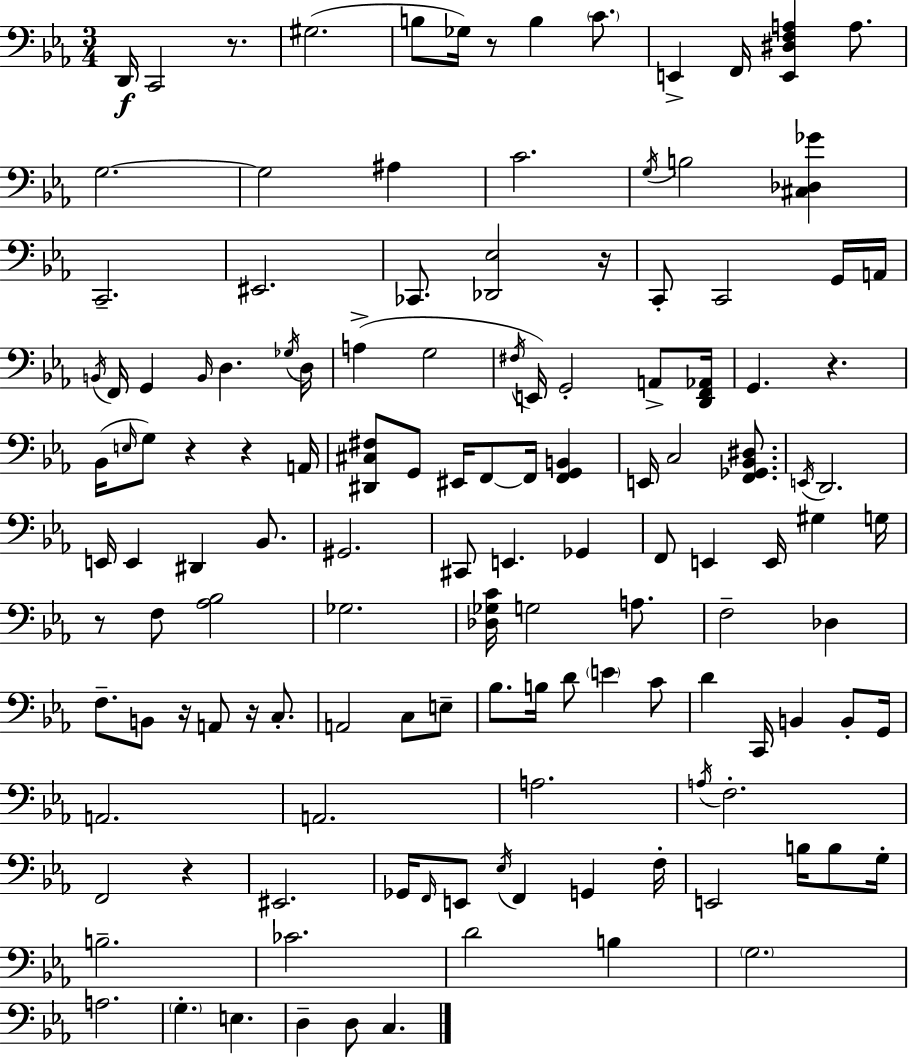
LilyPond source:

{
  \clef bass
  \numericTimeSignature
  \time 3/4
  \key ees \major
  d,16\f c,2 r8. | gis2.( | b8 ges16) r8 b4 \parenthesize c'8. | e,4-> f,16 <e, dis f a>4 a8. | \break g2.~ | g2 ais4 | c'2. | \acciaccatura { g16 } b2 <cis des ges'>4 | \break c,2.-- | eis,2. | ces,8. <des, ees>2 r16 | c,8-. c,2 g,16 a,16 | \break \acciaccatura { b,16 } f,16 g,4 \grace { b,16 } d4. \acciaccatura { ges16 } d16 | a4->( g2 | \acciaccatura { fis16 }) e,16 g,2-. a,8-> <d, f, aes,>16 | g,4. r4. | \break bes,16( \grace { e16 } g8) r4 r4 a,16 | <dis, cis fis>8 g,8 eis,16 f,8~ f,16 <f, g, b,>4 | e,16 c2 <f, ges, bes, dis>8. | \acciaccatura { e,16 } d,2. | \break e,16 e,4 dis,4 bes,8. | gis,2. | cis,8 e,4. ges,4 | f,8 e,4 e,16 gis4 g16 | \break r8 f8 <aes bes>2 | ges2. | <des ges c'>16 g2 a8. | f2-- des4 | \break f8.-- b,8 r16 a,8 r16 c8.-. | a,2 c8 e8-- | bes8. b16 d'8 \parenthesize e'4 c'8 | d'4 c,16 b,4 b,8-. g,16 | \break a,2. | a,2. | a2. | \acciaccatura { a16 } f2.-. | \break f,2 r4 | eis,2. | ges,16 \grace { f,16 } e,8 \acciaccatura { ees16 } f,4 g,4 f16-. | e,2 b16 b8 g16-. | \break b2.-- | ces'2. | d'2 b4 | \parenthesize g2. | \break a2. | \parenthesize g4.-. e4. | d4-- d8 c4. | \bar "|."
}